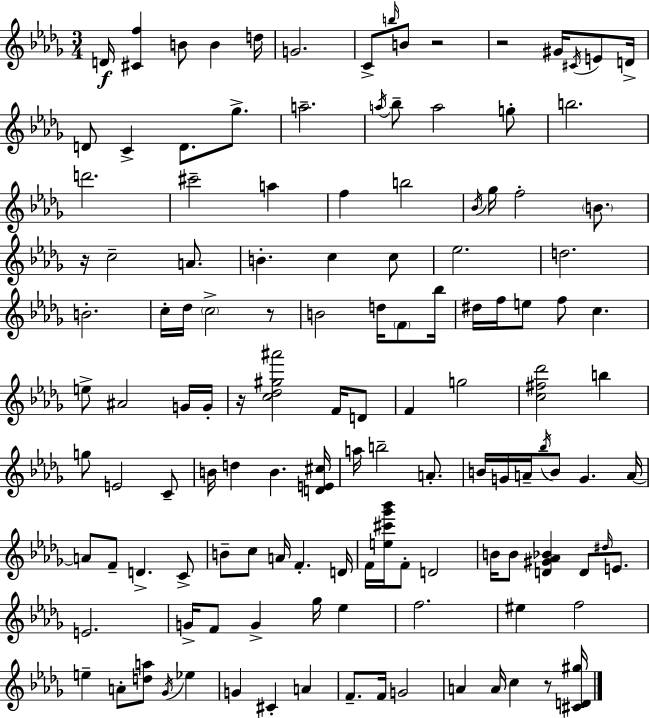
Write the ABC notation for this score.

X:1
T:
M:3/4
L:1/8
K:Bbm
!f!=D/2 [^Cf]2 =B =B2 =d/2 | =G6 | !accent!C {=b/2} =B z4 | z4 ^G/2 {/^C/2} =E !accent!=D/2 |
=D !accent!C2 =D3/2 !accent!g3/2 | !tenuto!=a6 | {/=a/2} !tenuto!b =a4 .=g | =b6 |
=d'6 | !tenuto!^c'4 =a2 | f2 =b4 | {/B/2} g/2 .f4 =B3/2 |
z/2 !tenuto!c4 =A3/2 | .=B3 c2 c | e6 | =d6 |
.=B6 | .c/2 d/2 !accent!c4 z | =B4 =d/2 F _b/2 | ^d/2 f/2 =e f c3 |
!accent!=e ^A4 =G/2 .=G/2 | z/2 [cd^g^a']4 F/2 =D | F2 =g4 | [c^fd']4 =b2 |
=g =E4 !tenuto!C | =B/2 =d2 =B3 [=D=E^c]/2 | =a/2 !tenuto!=b4 .=A3/2 | =B/2 =G/2 !tenuto!=A/2 {/_b/2} =B =G3 =A/2- |
=A !tenuto!F !accent!=D3 !accent!C | !tenuto!=B c =A/2 .F3 =D/2 | F/2 [=e^c'g'b']/2 .F =D4 | =B/2 =B [=D^GA_B]2 =D {^d/2} =E3/2 |
=E6 | !accent!=G/2 F !accent!=G2 _g/2 e2 | f6 | ^e2 f4 |
!tenuto!=e2 .=A [=d=a] {/G/2} _e2 | =G2 .^C2 =A2 | !tenuto!F3/2 F/2 =G4 | =A2 =A/2 c2 z [^C=D^g]/2 |]